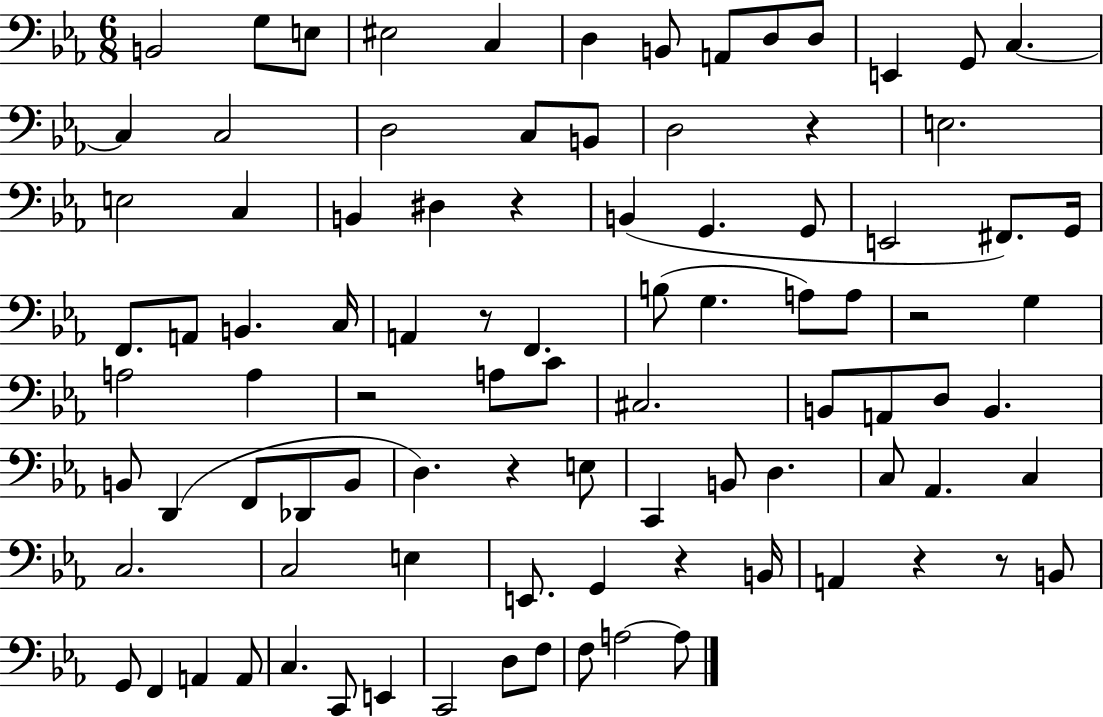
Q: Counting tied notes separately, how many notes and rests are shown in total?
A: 93